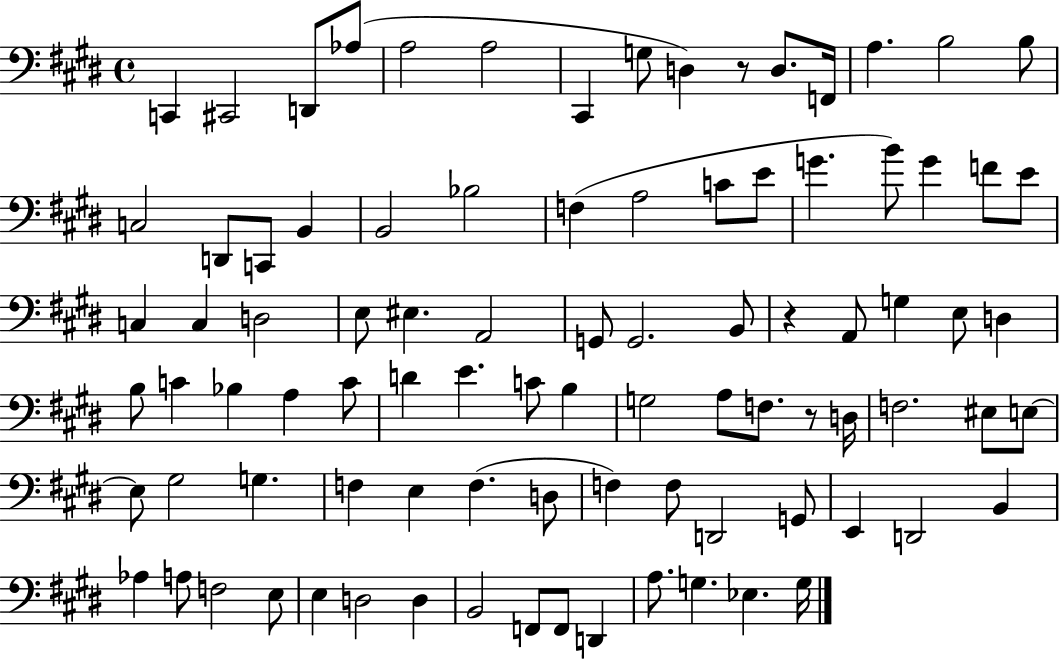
X:1
T:
M:C
L:1/8
K:E clef=bass
=C,,2 ^C,,4 =D,, (_A, | A,4 A,4 | C,,2 =G, =D,2) z =D,3/2 =F,,/2 | A,3 B,4 B, |
=C,4 =D,, =C,, B,,2 | B,,4 _B,4 | (=F,2 A,4 =C E | =G3 B) =G2 =F E |
=C,2 =C,2 =D,4 | E, ^E,3 A,,4 | =G,, =G,,6 B,, | z2 A,, =G,2 E, =D,2 |
B, =C2 _B,2 A,2 =C | =D2 E3 =C B,2 | =G,4 A, =F,3/2 z =D,/2 | =F,6 ^E, =E,- |
E, G,4 =G,3 | =F,2 E,2 (=F,3 =D, | =F,2) =F, =D,,4 =G,, | E,,2 =D,,4 B,,2 |
_A,2 =A, =F,4 E, | E,2 =D,4 =D,2 | B,,4 =F,, =F,, =D,,2 | A,3/2 =G,3 _E,3 =G,/2 |]